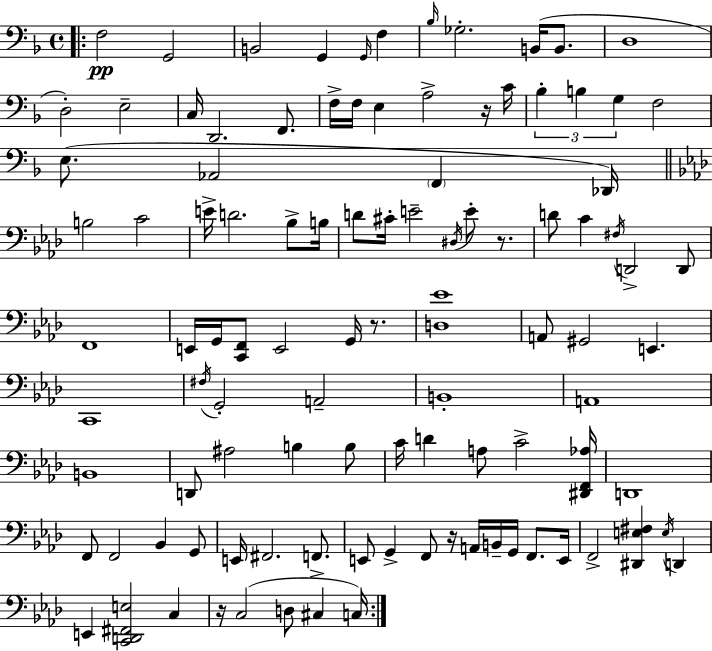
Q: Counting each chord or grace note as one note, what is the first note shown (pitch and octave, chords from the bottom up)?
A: F3